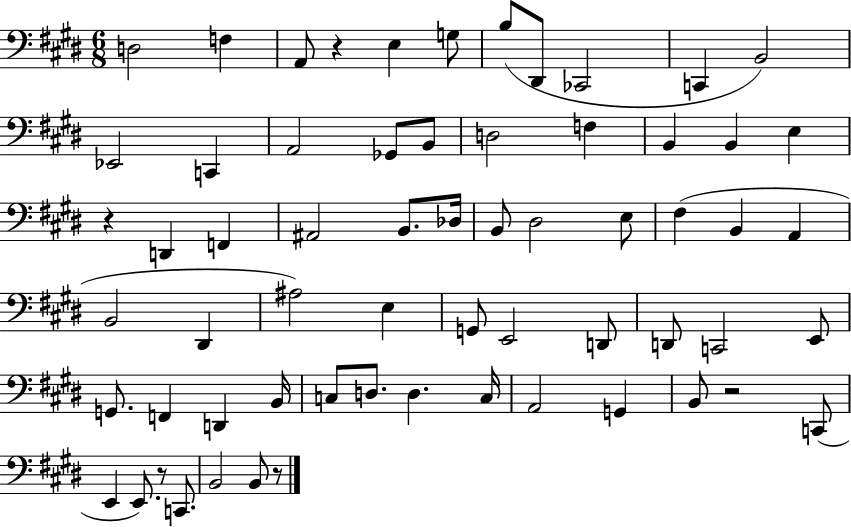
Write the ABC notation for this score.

X:1
T:
M:6/8
L:1/8
K:E clef=bass
=D,4 =F,2 | A,, z2 E,2 =G, | (B, D,, _C,,4 | =C,,2 B,,4) |
_E,,4 =C,,2 | A,,4 _G,, B,, | =D,4 =F,2 | B,,2 B,,2 E,2 |
z2 =D,,2 =F,,2 | ^A,,4 B,,3/2 _D,/2 | B,, D,4 E, | (F,2 B,,2 A,,2 |
B,,4 D,,2 | ^A,4) E,2 | =G,, E,,4 =D,, | =D,, =C,,4 E,, |
=G,,3/2 =F,,2 =D,,2 B,,/2 | =C, =D,3/2 =D,3 =C,/2 | A,,4 =G,,2 | B,, z4 (=C,, |
E,,2 E,,3/2) z =C,,3/2 | B,,4 B,, z |]